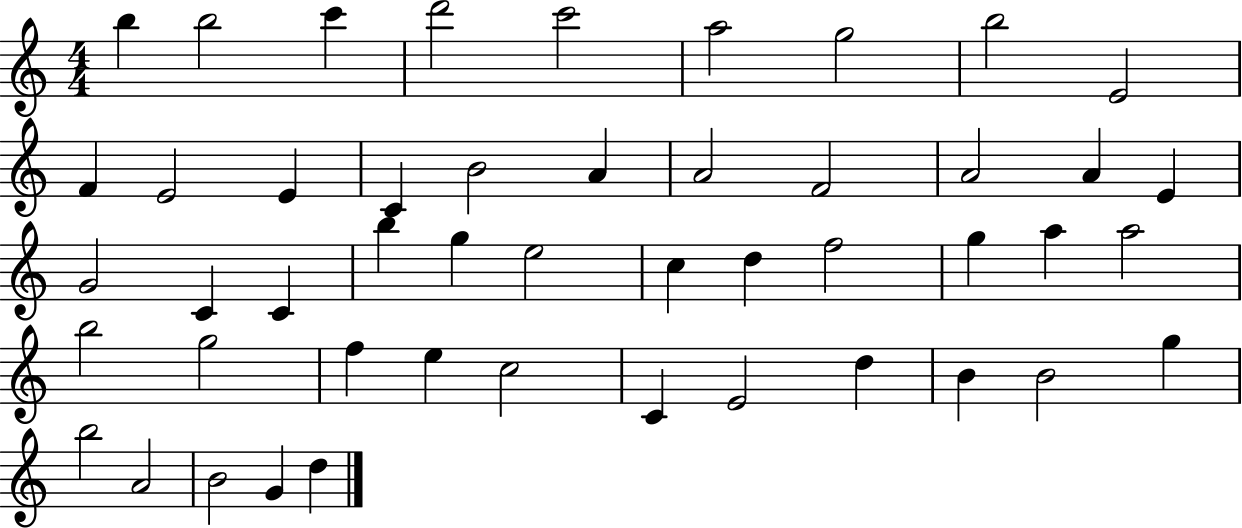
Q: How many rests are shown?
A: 0